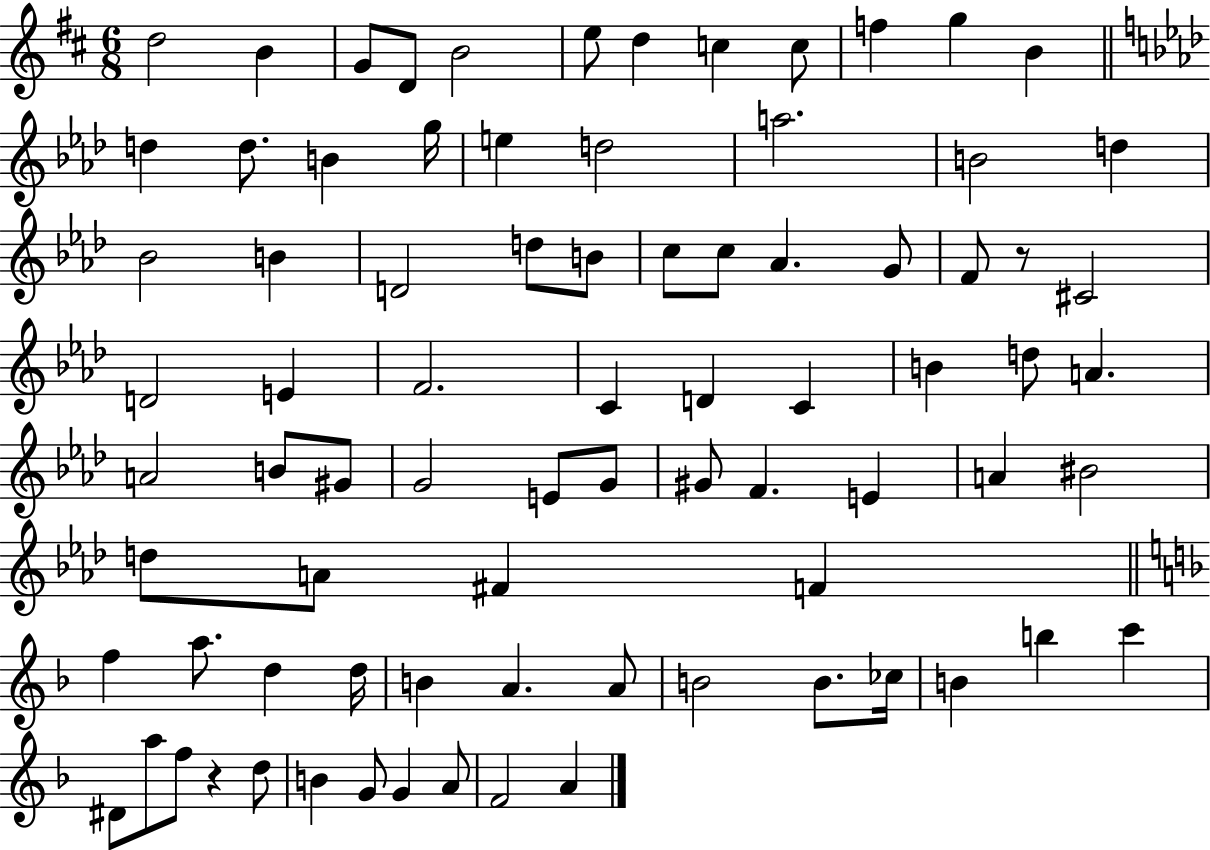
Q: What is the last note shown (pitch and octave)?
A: A4